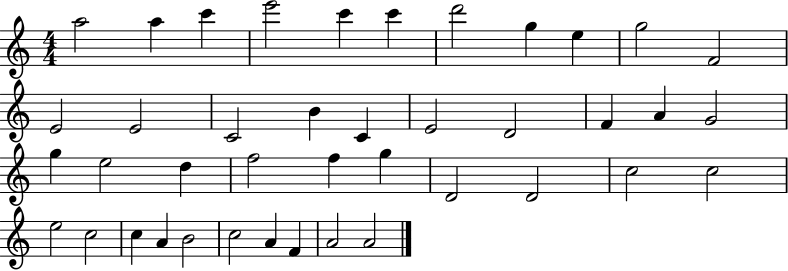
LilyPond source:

{
  \clef treble
  \numericTimeSignature
  \time 4/4
  \key c \major
  a''2 a''4 c'''4 | e'''2 c'''4 c'''4 | d'''2 g''4 e''4 | g''2 f'2 | \break e'2 e'2 | c'2 b'4 c'4 | e'2 d'2 | f'4 a'4 g'2 | \break g''4 e''2 d''4 | f''2 f''4 g''4 | d'2 d'2 | c''2 c''2 | \break e''2 c''2 | c''4 a'4 b'2 | c''2 a'4 f'4 | a'2 a'2 | \break \bar "|."
}